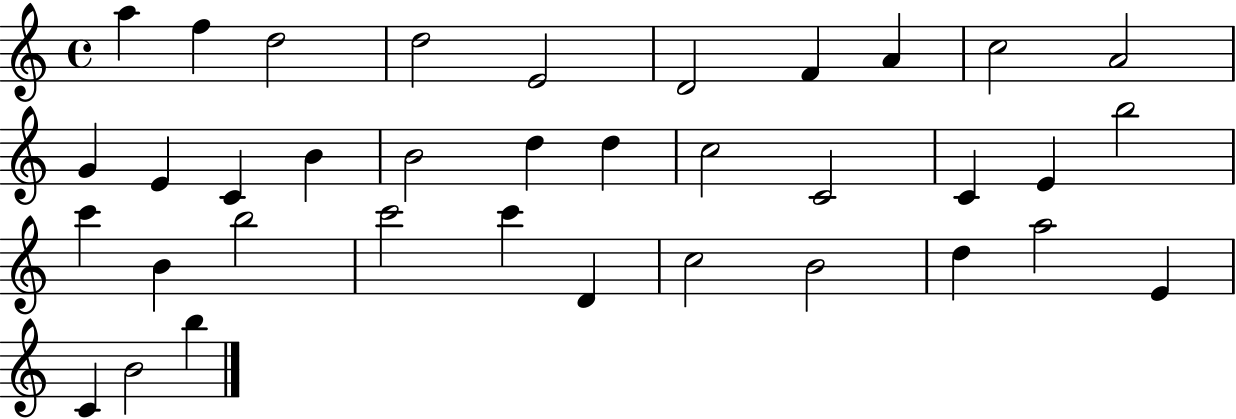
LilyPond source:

{
  \clef treble
  \time 4/4
  \defaultTimeSignature
  \key c \major
  a''4 f''4 d''2 | d''2 e'2 | d'2 f'4 a'4 | c''2 a'2 | \break g'4 e'4 c'4 b'4 | b'2 d''4 d''4 | c''2 c'2 | c'4 e'4 b''2 | \break c'''4 b'4 b''2 | c'''2 c'''4 d'4 | c''2 b'2 | d''4 a''2 e'4 | \break c'4 b'2 b''4 | \bar "|."
}